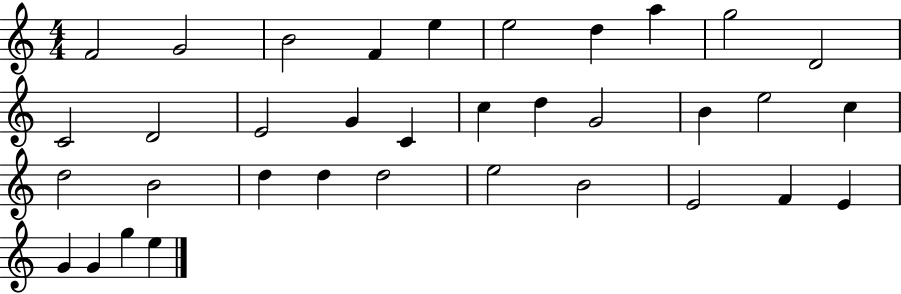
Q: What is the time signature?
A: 4/4